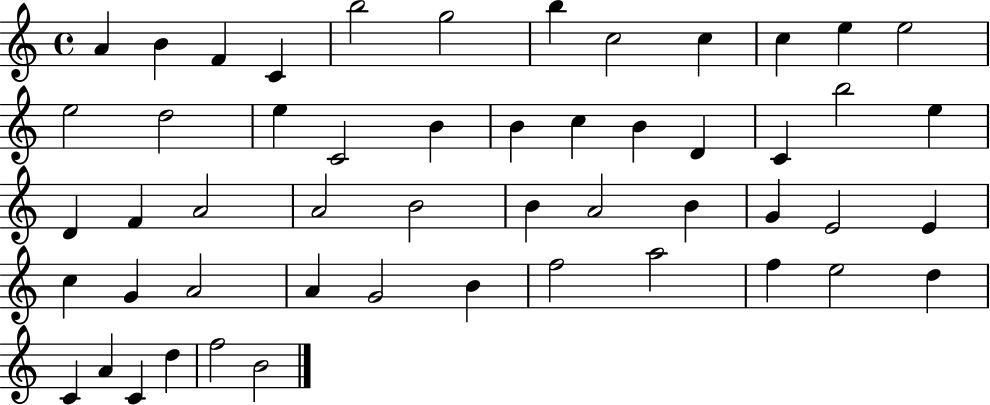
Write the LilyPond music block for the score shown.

{
  \clef treble
  \time 4/4
  \defaultTimeSignature
  \key c \major
  a'4 b'4 f'4 c'4 | b''2 g''2 | b''4 c''2 c''4 | c''4 e''4 e''2 | \break e''2 d''2 | e''4 c'2 b'4 | b'4 c''4 b'4 d'4 | c'4 b''2 e''4 | \break d'4 f'4 a'2 | a'2 b'2 | b'4 a'2 b'4 | g'4 e'2 e'4 | \break c''4 g'4 a'2 | a'4 g'2 b'4 | f''2 a''2 | f''4 e''2 d''4 | \break c'4 a'4 c'4 d''4 | f''2 b'2 | \bar "|."
}